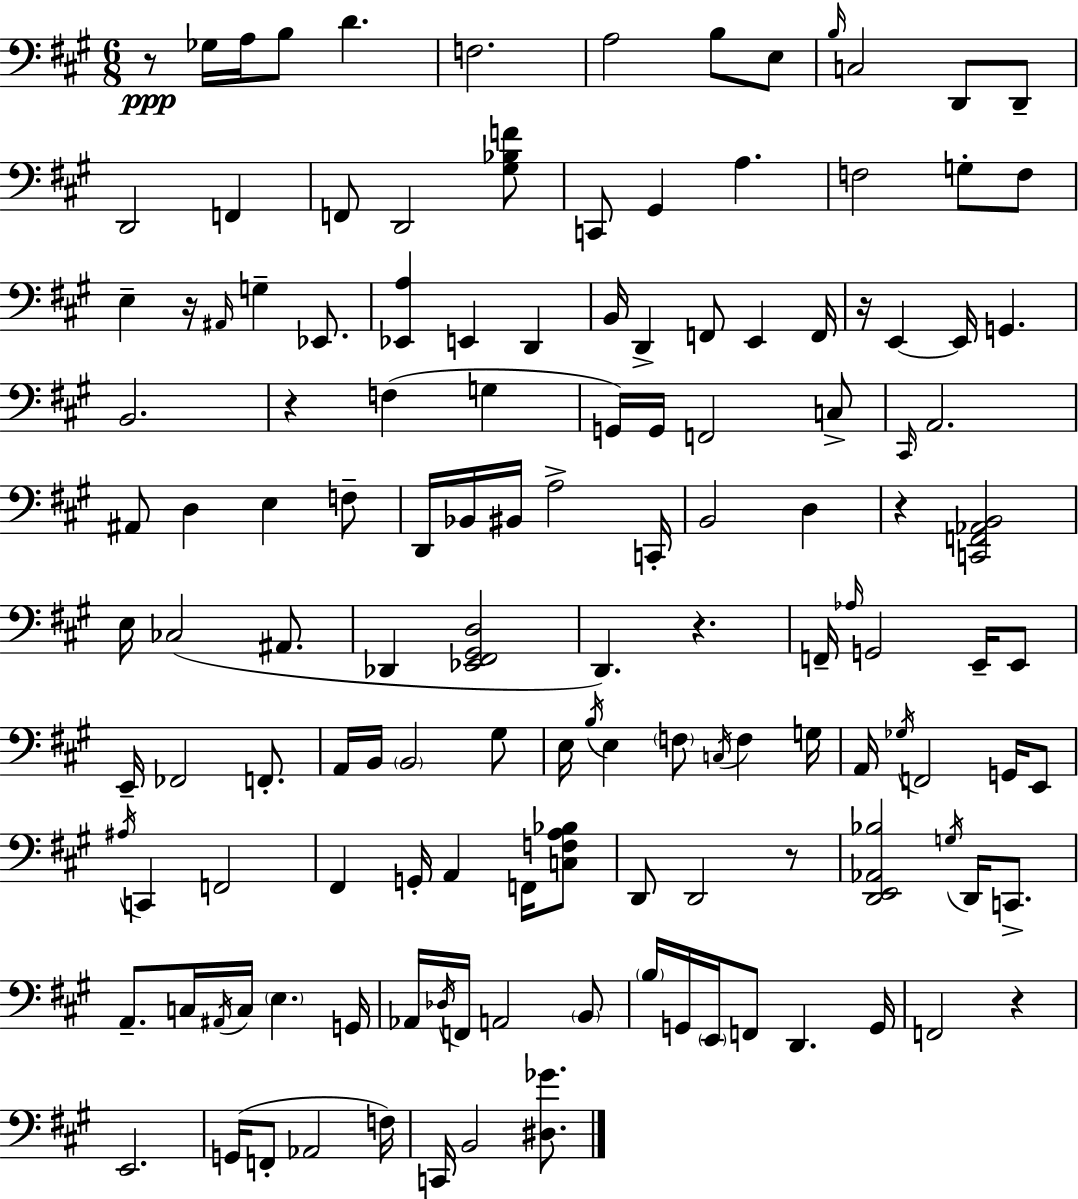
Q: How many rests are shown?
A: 8